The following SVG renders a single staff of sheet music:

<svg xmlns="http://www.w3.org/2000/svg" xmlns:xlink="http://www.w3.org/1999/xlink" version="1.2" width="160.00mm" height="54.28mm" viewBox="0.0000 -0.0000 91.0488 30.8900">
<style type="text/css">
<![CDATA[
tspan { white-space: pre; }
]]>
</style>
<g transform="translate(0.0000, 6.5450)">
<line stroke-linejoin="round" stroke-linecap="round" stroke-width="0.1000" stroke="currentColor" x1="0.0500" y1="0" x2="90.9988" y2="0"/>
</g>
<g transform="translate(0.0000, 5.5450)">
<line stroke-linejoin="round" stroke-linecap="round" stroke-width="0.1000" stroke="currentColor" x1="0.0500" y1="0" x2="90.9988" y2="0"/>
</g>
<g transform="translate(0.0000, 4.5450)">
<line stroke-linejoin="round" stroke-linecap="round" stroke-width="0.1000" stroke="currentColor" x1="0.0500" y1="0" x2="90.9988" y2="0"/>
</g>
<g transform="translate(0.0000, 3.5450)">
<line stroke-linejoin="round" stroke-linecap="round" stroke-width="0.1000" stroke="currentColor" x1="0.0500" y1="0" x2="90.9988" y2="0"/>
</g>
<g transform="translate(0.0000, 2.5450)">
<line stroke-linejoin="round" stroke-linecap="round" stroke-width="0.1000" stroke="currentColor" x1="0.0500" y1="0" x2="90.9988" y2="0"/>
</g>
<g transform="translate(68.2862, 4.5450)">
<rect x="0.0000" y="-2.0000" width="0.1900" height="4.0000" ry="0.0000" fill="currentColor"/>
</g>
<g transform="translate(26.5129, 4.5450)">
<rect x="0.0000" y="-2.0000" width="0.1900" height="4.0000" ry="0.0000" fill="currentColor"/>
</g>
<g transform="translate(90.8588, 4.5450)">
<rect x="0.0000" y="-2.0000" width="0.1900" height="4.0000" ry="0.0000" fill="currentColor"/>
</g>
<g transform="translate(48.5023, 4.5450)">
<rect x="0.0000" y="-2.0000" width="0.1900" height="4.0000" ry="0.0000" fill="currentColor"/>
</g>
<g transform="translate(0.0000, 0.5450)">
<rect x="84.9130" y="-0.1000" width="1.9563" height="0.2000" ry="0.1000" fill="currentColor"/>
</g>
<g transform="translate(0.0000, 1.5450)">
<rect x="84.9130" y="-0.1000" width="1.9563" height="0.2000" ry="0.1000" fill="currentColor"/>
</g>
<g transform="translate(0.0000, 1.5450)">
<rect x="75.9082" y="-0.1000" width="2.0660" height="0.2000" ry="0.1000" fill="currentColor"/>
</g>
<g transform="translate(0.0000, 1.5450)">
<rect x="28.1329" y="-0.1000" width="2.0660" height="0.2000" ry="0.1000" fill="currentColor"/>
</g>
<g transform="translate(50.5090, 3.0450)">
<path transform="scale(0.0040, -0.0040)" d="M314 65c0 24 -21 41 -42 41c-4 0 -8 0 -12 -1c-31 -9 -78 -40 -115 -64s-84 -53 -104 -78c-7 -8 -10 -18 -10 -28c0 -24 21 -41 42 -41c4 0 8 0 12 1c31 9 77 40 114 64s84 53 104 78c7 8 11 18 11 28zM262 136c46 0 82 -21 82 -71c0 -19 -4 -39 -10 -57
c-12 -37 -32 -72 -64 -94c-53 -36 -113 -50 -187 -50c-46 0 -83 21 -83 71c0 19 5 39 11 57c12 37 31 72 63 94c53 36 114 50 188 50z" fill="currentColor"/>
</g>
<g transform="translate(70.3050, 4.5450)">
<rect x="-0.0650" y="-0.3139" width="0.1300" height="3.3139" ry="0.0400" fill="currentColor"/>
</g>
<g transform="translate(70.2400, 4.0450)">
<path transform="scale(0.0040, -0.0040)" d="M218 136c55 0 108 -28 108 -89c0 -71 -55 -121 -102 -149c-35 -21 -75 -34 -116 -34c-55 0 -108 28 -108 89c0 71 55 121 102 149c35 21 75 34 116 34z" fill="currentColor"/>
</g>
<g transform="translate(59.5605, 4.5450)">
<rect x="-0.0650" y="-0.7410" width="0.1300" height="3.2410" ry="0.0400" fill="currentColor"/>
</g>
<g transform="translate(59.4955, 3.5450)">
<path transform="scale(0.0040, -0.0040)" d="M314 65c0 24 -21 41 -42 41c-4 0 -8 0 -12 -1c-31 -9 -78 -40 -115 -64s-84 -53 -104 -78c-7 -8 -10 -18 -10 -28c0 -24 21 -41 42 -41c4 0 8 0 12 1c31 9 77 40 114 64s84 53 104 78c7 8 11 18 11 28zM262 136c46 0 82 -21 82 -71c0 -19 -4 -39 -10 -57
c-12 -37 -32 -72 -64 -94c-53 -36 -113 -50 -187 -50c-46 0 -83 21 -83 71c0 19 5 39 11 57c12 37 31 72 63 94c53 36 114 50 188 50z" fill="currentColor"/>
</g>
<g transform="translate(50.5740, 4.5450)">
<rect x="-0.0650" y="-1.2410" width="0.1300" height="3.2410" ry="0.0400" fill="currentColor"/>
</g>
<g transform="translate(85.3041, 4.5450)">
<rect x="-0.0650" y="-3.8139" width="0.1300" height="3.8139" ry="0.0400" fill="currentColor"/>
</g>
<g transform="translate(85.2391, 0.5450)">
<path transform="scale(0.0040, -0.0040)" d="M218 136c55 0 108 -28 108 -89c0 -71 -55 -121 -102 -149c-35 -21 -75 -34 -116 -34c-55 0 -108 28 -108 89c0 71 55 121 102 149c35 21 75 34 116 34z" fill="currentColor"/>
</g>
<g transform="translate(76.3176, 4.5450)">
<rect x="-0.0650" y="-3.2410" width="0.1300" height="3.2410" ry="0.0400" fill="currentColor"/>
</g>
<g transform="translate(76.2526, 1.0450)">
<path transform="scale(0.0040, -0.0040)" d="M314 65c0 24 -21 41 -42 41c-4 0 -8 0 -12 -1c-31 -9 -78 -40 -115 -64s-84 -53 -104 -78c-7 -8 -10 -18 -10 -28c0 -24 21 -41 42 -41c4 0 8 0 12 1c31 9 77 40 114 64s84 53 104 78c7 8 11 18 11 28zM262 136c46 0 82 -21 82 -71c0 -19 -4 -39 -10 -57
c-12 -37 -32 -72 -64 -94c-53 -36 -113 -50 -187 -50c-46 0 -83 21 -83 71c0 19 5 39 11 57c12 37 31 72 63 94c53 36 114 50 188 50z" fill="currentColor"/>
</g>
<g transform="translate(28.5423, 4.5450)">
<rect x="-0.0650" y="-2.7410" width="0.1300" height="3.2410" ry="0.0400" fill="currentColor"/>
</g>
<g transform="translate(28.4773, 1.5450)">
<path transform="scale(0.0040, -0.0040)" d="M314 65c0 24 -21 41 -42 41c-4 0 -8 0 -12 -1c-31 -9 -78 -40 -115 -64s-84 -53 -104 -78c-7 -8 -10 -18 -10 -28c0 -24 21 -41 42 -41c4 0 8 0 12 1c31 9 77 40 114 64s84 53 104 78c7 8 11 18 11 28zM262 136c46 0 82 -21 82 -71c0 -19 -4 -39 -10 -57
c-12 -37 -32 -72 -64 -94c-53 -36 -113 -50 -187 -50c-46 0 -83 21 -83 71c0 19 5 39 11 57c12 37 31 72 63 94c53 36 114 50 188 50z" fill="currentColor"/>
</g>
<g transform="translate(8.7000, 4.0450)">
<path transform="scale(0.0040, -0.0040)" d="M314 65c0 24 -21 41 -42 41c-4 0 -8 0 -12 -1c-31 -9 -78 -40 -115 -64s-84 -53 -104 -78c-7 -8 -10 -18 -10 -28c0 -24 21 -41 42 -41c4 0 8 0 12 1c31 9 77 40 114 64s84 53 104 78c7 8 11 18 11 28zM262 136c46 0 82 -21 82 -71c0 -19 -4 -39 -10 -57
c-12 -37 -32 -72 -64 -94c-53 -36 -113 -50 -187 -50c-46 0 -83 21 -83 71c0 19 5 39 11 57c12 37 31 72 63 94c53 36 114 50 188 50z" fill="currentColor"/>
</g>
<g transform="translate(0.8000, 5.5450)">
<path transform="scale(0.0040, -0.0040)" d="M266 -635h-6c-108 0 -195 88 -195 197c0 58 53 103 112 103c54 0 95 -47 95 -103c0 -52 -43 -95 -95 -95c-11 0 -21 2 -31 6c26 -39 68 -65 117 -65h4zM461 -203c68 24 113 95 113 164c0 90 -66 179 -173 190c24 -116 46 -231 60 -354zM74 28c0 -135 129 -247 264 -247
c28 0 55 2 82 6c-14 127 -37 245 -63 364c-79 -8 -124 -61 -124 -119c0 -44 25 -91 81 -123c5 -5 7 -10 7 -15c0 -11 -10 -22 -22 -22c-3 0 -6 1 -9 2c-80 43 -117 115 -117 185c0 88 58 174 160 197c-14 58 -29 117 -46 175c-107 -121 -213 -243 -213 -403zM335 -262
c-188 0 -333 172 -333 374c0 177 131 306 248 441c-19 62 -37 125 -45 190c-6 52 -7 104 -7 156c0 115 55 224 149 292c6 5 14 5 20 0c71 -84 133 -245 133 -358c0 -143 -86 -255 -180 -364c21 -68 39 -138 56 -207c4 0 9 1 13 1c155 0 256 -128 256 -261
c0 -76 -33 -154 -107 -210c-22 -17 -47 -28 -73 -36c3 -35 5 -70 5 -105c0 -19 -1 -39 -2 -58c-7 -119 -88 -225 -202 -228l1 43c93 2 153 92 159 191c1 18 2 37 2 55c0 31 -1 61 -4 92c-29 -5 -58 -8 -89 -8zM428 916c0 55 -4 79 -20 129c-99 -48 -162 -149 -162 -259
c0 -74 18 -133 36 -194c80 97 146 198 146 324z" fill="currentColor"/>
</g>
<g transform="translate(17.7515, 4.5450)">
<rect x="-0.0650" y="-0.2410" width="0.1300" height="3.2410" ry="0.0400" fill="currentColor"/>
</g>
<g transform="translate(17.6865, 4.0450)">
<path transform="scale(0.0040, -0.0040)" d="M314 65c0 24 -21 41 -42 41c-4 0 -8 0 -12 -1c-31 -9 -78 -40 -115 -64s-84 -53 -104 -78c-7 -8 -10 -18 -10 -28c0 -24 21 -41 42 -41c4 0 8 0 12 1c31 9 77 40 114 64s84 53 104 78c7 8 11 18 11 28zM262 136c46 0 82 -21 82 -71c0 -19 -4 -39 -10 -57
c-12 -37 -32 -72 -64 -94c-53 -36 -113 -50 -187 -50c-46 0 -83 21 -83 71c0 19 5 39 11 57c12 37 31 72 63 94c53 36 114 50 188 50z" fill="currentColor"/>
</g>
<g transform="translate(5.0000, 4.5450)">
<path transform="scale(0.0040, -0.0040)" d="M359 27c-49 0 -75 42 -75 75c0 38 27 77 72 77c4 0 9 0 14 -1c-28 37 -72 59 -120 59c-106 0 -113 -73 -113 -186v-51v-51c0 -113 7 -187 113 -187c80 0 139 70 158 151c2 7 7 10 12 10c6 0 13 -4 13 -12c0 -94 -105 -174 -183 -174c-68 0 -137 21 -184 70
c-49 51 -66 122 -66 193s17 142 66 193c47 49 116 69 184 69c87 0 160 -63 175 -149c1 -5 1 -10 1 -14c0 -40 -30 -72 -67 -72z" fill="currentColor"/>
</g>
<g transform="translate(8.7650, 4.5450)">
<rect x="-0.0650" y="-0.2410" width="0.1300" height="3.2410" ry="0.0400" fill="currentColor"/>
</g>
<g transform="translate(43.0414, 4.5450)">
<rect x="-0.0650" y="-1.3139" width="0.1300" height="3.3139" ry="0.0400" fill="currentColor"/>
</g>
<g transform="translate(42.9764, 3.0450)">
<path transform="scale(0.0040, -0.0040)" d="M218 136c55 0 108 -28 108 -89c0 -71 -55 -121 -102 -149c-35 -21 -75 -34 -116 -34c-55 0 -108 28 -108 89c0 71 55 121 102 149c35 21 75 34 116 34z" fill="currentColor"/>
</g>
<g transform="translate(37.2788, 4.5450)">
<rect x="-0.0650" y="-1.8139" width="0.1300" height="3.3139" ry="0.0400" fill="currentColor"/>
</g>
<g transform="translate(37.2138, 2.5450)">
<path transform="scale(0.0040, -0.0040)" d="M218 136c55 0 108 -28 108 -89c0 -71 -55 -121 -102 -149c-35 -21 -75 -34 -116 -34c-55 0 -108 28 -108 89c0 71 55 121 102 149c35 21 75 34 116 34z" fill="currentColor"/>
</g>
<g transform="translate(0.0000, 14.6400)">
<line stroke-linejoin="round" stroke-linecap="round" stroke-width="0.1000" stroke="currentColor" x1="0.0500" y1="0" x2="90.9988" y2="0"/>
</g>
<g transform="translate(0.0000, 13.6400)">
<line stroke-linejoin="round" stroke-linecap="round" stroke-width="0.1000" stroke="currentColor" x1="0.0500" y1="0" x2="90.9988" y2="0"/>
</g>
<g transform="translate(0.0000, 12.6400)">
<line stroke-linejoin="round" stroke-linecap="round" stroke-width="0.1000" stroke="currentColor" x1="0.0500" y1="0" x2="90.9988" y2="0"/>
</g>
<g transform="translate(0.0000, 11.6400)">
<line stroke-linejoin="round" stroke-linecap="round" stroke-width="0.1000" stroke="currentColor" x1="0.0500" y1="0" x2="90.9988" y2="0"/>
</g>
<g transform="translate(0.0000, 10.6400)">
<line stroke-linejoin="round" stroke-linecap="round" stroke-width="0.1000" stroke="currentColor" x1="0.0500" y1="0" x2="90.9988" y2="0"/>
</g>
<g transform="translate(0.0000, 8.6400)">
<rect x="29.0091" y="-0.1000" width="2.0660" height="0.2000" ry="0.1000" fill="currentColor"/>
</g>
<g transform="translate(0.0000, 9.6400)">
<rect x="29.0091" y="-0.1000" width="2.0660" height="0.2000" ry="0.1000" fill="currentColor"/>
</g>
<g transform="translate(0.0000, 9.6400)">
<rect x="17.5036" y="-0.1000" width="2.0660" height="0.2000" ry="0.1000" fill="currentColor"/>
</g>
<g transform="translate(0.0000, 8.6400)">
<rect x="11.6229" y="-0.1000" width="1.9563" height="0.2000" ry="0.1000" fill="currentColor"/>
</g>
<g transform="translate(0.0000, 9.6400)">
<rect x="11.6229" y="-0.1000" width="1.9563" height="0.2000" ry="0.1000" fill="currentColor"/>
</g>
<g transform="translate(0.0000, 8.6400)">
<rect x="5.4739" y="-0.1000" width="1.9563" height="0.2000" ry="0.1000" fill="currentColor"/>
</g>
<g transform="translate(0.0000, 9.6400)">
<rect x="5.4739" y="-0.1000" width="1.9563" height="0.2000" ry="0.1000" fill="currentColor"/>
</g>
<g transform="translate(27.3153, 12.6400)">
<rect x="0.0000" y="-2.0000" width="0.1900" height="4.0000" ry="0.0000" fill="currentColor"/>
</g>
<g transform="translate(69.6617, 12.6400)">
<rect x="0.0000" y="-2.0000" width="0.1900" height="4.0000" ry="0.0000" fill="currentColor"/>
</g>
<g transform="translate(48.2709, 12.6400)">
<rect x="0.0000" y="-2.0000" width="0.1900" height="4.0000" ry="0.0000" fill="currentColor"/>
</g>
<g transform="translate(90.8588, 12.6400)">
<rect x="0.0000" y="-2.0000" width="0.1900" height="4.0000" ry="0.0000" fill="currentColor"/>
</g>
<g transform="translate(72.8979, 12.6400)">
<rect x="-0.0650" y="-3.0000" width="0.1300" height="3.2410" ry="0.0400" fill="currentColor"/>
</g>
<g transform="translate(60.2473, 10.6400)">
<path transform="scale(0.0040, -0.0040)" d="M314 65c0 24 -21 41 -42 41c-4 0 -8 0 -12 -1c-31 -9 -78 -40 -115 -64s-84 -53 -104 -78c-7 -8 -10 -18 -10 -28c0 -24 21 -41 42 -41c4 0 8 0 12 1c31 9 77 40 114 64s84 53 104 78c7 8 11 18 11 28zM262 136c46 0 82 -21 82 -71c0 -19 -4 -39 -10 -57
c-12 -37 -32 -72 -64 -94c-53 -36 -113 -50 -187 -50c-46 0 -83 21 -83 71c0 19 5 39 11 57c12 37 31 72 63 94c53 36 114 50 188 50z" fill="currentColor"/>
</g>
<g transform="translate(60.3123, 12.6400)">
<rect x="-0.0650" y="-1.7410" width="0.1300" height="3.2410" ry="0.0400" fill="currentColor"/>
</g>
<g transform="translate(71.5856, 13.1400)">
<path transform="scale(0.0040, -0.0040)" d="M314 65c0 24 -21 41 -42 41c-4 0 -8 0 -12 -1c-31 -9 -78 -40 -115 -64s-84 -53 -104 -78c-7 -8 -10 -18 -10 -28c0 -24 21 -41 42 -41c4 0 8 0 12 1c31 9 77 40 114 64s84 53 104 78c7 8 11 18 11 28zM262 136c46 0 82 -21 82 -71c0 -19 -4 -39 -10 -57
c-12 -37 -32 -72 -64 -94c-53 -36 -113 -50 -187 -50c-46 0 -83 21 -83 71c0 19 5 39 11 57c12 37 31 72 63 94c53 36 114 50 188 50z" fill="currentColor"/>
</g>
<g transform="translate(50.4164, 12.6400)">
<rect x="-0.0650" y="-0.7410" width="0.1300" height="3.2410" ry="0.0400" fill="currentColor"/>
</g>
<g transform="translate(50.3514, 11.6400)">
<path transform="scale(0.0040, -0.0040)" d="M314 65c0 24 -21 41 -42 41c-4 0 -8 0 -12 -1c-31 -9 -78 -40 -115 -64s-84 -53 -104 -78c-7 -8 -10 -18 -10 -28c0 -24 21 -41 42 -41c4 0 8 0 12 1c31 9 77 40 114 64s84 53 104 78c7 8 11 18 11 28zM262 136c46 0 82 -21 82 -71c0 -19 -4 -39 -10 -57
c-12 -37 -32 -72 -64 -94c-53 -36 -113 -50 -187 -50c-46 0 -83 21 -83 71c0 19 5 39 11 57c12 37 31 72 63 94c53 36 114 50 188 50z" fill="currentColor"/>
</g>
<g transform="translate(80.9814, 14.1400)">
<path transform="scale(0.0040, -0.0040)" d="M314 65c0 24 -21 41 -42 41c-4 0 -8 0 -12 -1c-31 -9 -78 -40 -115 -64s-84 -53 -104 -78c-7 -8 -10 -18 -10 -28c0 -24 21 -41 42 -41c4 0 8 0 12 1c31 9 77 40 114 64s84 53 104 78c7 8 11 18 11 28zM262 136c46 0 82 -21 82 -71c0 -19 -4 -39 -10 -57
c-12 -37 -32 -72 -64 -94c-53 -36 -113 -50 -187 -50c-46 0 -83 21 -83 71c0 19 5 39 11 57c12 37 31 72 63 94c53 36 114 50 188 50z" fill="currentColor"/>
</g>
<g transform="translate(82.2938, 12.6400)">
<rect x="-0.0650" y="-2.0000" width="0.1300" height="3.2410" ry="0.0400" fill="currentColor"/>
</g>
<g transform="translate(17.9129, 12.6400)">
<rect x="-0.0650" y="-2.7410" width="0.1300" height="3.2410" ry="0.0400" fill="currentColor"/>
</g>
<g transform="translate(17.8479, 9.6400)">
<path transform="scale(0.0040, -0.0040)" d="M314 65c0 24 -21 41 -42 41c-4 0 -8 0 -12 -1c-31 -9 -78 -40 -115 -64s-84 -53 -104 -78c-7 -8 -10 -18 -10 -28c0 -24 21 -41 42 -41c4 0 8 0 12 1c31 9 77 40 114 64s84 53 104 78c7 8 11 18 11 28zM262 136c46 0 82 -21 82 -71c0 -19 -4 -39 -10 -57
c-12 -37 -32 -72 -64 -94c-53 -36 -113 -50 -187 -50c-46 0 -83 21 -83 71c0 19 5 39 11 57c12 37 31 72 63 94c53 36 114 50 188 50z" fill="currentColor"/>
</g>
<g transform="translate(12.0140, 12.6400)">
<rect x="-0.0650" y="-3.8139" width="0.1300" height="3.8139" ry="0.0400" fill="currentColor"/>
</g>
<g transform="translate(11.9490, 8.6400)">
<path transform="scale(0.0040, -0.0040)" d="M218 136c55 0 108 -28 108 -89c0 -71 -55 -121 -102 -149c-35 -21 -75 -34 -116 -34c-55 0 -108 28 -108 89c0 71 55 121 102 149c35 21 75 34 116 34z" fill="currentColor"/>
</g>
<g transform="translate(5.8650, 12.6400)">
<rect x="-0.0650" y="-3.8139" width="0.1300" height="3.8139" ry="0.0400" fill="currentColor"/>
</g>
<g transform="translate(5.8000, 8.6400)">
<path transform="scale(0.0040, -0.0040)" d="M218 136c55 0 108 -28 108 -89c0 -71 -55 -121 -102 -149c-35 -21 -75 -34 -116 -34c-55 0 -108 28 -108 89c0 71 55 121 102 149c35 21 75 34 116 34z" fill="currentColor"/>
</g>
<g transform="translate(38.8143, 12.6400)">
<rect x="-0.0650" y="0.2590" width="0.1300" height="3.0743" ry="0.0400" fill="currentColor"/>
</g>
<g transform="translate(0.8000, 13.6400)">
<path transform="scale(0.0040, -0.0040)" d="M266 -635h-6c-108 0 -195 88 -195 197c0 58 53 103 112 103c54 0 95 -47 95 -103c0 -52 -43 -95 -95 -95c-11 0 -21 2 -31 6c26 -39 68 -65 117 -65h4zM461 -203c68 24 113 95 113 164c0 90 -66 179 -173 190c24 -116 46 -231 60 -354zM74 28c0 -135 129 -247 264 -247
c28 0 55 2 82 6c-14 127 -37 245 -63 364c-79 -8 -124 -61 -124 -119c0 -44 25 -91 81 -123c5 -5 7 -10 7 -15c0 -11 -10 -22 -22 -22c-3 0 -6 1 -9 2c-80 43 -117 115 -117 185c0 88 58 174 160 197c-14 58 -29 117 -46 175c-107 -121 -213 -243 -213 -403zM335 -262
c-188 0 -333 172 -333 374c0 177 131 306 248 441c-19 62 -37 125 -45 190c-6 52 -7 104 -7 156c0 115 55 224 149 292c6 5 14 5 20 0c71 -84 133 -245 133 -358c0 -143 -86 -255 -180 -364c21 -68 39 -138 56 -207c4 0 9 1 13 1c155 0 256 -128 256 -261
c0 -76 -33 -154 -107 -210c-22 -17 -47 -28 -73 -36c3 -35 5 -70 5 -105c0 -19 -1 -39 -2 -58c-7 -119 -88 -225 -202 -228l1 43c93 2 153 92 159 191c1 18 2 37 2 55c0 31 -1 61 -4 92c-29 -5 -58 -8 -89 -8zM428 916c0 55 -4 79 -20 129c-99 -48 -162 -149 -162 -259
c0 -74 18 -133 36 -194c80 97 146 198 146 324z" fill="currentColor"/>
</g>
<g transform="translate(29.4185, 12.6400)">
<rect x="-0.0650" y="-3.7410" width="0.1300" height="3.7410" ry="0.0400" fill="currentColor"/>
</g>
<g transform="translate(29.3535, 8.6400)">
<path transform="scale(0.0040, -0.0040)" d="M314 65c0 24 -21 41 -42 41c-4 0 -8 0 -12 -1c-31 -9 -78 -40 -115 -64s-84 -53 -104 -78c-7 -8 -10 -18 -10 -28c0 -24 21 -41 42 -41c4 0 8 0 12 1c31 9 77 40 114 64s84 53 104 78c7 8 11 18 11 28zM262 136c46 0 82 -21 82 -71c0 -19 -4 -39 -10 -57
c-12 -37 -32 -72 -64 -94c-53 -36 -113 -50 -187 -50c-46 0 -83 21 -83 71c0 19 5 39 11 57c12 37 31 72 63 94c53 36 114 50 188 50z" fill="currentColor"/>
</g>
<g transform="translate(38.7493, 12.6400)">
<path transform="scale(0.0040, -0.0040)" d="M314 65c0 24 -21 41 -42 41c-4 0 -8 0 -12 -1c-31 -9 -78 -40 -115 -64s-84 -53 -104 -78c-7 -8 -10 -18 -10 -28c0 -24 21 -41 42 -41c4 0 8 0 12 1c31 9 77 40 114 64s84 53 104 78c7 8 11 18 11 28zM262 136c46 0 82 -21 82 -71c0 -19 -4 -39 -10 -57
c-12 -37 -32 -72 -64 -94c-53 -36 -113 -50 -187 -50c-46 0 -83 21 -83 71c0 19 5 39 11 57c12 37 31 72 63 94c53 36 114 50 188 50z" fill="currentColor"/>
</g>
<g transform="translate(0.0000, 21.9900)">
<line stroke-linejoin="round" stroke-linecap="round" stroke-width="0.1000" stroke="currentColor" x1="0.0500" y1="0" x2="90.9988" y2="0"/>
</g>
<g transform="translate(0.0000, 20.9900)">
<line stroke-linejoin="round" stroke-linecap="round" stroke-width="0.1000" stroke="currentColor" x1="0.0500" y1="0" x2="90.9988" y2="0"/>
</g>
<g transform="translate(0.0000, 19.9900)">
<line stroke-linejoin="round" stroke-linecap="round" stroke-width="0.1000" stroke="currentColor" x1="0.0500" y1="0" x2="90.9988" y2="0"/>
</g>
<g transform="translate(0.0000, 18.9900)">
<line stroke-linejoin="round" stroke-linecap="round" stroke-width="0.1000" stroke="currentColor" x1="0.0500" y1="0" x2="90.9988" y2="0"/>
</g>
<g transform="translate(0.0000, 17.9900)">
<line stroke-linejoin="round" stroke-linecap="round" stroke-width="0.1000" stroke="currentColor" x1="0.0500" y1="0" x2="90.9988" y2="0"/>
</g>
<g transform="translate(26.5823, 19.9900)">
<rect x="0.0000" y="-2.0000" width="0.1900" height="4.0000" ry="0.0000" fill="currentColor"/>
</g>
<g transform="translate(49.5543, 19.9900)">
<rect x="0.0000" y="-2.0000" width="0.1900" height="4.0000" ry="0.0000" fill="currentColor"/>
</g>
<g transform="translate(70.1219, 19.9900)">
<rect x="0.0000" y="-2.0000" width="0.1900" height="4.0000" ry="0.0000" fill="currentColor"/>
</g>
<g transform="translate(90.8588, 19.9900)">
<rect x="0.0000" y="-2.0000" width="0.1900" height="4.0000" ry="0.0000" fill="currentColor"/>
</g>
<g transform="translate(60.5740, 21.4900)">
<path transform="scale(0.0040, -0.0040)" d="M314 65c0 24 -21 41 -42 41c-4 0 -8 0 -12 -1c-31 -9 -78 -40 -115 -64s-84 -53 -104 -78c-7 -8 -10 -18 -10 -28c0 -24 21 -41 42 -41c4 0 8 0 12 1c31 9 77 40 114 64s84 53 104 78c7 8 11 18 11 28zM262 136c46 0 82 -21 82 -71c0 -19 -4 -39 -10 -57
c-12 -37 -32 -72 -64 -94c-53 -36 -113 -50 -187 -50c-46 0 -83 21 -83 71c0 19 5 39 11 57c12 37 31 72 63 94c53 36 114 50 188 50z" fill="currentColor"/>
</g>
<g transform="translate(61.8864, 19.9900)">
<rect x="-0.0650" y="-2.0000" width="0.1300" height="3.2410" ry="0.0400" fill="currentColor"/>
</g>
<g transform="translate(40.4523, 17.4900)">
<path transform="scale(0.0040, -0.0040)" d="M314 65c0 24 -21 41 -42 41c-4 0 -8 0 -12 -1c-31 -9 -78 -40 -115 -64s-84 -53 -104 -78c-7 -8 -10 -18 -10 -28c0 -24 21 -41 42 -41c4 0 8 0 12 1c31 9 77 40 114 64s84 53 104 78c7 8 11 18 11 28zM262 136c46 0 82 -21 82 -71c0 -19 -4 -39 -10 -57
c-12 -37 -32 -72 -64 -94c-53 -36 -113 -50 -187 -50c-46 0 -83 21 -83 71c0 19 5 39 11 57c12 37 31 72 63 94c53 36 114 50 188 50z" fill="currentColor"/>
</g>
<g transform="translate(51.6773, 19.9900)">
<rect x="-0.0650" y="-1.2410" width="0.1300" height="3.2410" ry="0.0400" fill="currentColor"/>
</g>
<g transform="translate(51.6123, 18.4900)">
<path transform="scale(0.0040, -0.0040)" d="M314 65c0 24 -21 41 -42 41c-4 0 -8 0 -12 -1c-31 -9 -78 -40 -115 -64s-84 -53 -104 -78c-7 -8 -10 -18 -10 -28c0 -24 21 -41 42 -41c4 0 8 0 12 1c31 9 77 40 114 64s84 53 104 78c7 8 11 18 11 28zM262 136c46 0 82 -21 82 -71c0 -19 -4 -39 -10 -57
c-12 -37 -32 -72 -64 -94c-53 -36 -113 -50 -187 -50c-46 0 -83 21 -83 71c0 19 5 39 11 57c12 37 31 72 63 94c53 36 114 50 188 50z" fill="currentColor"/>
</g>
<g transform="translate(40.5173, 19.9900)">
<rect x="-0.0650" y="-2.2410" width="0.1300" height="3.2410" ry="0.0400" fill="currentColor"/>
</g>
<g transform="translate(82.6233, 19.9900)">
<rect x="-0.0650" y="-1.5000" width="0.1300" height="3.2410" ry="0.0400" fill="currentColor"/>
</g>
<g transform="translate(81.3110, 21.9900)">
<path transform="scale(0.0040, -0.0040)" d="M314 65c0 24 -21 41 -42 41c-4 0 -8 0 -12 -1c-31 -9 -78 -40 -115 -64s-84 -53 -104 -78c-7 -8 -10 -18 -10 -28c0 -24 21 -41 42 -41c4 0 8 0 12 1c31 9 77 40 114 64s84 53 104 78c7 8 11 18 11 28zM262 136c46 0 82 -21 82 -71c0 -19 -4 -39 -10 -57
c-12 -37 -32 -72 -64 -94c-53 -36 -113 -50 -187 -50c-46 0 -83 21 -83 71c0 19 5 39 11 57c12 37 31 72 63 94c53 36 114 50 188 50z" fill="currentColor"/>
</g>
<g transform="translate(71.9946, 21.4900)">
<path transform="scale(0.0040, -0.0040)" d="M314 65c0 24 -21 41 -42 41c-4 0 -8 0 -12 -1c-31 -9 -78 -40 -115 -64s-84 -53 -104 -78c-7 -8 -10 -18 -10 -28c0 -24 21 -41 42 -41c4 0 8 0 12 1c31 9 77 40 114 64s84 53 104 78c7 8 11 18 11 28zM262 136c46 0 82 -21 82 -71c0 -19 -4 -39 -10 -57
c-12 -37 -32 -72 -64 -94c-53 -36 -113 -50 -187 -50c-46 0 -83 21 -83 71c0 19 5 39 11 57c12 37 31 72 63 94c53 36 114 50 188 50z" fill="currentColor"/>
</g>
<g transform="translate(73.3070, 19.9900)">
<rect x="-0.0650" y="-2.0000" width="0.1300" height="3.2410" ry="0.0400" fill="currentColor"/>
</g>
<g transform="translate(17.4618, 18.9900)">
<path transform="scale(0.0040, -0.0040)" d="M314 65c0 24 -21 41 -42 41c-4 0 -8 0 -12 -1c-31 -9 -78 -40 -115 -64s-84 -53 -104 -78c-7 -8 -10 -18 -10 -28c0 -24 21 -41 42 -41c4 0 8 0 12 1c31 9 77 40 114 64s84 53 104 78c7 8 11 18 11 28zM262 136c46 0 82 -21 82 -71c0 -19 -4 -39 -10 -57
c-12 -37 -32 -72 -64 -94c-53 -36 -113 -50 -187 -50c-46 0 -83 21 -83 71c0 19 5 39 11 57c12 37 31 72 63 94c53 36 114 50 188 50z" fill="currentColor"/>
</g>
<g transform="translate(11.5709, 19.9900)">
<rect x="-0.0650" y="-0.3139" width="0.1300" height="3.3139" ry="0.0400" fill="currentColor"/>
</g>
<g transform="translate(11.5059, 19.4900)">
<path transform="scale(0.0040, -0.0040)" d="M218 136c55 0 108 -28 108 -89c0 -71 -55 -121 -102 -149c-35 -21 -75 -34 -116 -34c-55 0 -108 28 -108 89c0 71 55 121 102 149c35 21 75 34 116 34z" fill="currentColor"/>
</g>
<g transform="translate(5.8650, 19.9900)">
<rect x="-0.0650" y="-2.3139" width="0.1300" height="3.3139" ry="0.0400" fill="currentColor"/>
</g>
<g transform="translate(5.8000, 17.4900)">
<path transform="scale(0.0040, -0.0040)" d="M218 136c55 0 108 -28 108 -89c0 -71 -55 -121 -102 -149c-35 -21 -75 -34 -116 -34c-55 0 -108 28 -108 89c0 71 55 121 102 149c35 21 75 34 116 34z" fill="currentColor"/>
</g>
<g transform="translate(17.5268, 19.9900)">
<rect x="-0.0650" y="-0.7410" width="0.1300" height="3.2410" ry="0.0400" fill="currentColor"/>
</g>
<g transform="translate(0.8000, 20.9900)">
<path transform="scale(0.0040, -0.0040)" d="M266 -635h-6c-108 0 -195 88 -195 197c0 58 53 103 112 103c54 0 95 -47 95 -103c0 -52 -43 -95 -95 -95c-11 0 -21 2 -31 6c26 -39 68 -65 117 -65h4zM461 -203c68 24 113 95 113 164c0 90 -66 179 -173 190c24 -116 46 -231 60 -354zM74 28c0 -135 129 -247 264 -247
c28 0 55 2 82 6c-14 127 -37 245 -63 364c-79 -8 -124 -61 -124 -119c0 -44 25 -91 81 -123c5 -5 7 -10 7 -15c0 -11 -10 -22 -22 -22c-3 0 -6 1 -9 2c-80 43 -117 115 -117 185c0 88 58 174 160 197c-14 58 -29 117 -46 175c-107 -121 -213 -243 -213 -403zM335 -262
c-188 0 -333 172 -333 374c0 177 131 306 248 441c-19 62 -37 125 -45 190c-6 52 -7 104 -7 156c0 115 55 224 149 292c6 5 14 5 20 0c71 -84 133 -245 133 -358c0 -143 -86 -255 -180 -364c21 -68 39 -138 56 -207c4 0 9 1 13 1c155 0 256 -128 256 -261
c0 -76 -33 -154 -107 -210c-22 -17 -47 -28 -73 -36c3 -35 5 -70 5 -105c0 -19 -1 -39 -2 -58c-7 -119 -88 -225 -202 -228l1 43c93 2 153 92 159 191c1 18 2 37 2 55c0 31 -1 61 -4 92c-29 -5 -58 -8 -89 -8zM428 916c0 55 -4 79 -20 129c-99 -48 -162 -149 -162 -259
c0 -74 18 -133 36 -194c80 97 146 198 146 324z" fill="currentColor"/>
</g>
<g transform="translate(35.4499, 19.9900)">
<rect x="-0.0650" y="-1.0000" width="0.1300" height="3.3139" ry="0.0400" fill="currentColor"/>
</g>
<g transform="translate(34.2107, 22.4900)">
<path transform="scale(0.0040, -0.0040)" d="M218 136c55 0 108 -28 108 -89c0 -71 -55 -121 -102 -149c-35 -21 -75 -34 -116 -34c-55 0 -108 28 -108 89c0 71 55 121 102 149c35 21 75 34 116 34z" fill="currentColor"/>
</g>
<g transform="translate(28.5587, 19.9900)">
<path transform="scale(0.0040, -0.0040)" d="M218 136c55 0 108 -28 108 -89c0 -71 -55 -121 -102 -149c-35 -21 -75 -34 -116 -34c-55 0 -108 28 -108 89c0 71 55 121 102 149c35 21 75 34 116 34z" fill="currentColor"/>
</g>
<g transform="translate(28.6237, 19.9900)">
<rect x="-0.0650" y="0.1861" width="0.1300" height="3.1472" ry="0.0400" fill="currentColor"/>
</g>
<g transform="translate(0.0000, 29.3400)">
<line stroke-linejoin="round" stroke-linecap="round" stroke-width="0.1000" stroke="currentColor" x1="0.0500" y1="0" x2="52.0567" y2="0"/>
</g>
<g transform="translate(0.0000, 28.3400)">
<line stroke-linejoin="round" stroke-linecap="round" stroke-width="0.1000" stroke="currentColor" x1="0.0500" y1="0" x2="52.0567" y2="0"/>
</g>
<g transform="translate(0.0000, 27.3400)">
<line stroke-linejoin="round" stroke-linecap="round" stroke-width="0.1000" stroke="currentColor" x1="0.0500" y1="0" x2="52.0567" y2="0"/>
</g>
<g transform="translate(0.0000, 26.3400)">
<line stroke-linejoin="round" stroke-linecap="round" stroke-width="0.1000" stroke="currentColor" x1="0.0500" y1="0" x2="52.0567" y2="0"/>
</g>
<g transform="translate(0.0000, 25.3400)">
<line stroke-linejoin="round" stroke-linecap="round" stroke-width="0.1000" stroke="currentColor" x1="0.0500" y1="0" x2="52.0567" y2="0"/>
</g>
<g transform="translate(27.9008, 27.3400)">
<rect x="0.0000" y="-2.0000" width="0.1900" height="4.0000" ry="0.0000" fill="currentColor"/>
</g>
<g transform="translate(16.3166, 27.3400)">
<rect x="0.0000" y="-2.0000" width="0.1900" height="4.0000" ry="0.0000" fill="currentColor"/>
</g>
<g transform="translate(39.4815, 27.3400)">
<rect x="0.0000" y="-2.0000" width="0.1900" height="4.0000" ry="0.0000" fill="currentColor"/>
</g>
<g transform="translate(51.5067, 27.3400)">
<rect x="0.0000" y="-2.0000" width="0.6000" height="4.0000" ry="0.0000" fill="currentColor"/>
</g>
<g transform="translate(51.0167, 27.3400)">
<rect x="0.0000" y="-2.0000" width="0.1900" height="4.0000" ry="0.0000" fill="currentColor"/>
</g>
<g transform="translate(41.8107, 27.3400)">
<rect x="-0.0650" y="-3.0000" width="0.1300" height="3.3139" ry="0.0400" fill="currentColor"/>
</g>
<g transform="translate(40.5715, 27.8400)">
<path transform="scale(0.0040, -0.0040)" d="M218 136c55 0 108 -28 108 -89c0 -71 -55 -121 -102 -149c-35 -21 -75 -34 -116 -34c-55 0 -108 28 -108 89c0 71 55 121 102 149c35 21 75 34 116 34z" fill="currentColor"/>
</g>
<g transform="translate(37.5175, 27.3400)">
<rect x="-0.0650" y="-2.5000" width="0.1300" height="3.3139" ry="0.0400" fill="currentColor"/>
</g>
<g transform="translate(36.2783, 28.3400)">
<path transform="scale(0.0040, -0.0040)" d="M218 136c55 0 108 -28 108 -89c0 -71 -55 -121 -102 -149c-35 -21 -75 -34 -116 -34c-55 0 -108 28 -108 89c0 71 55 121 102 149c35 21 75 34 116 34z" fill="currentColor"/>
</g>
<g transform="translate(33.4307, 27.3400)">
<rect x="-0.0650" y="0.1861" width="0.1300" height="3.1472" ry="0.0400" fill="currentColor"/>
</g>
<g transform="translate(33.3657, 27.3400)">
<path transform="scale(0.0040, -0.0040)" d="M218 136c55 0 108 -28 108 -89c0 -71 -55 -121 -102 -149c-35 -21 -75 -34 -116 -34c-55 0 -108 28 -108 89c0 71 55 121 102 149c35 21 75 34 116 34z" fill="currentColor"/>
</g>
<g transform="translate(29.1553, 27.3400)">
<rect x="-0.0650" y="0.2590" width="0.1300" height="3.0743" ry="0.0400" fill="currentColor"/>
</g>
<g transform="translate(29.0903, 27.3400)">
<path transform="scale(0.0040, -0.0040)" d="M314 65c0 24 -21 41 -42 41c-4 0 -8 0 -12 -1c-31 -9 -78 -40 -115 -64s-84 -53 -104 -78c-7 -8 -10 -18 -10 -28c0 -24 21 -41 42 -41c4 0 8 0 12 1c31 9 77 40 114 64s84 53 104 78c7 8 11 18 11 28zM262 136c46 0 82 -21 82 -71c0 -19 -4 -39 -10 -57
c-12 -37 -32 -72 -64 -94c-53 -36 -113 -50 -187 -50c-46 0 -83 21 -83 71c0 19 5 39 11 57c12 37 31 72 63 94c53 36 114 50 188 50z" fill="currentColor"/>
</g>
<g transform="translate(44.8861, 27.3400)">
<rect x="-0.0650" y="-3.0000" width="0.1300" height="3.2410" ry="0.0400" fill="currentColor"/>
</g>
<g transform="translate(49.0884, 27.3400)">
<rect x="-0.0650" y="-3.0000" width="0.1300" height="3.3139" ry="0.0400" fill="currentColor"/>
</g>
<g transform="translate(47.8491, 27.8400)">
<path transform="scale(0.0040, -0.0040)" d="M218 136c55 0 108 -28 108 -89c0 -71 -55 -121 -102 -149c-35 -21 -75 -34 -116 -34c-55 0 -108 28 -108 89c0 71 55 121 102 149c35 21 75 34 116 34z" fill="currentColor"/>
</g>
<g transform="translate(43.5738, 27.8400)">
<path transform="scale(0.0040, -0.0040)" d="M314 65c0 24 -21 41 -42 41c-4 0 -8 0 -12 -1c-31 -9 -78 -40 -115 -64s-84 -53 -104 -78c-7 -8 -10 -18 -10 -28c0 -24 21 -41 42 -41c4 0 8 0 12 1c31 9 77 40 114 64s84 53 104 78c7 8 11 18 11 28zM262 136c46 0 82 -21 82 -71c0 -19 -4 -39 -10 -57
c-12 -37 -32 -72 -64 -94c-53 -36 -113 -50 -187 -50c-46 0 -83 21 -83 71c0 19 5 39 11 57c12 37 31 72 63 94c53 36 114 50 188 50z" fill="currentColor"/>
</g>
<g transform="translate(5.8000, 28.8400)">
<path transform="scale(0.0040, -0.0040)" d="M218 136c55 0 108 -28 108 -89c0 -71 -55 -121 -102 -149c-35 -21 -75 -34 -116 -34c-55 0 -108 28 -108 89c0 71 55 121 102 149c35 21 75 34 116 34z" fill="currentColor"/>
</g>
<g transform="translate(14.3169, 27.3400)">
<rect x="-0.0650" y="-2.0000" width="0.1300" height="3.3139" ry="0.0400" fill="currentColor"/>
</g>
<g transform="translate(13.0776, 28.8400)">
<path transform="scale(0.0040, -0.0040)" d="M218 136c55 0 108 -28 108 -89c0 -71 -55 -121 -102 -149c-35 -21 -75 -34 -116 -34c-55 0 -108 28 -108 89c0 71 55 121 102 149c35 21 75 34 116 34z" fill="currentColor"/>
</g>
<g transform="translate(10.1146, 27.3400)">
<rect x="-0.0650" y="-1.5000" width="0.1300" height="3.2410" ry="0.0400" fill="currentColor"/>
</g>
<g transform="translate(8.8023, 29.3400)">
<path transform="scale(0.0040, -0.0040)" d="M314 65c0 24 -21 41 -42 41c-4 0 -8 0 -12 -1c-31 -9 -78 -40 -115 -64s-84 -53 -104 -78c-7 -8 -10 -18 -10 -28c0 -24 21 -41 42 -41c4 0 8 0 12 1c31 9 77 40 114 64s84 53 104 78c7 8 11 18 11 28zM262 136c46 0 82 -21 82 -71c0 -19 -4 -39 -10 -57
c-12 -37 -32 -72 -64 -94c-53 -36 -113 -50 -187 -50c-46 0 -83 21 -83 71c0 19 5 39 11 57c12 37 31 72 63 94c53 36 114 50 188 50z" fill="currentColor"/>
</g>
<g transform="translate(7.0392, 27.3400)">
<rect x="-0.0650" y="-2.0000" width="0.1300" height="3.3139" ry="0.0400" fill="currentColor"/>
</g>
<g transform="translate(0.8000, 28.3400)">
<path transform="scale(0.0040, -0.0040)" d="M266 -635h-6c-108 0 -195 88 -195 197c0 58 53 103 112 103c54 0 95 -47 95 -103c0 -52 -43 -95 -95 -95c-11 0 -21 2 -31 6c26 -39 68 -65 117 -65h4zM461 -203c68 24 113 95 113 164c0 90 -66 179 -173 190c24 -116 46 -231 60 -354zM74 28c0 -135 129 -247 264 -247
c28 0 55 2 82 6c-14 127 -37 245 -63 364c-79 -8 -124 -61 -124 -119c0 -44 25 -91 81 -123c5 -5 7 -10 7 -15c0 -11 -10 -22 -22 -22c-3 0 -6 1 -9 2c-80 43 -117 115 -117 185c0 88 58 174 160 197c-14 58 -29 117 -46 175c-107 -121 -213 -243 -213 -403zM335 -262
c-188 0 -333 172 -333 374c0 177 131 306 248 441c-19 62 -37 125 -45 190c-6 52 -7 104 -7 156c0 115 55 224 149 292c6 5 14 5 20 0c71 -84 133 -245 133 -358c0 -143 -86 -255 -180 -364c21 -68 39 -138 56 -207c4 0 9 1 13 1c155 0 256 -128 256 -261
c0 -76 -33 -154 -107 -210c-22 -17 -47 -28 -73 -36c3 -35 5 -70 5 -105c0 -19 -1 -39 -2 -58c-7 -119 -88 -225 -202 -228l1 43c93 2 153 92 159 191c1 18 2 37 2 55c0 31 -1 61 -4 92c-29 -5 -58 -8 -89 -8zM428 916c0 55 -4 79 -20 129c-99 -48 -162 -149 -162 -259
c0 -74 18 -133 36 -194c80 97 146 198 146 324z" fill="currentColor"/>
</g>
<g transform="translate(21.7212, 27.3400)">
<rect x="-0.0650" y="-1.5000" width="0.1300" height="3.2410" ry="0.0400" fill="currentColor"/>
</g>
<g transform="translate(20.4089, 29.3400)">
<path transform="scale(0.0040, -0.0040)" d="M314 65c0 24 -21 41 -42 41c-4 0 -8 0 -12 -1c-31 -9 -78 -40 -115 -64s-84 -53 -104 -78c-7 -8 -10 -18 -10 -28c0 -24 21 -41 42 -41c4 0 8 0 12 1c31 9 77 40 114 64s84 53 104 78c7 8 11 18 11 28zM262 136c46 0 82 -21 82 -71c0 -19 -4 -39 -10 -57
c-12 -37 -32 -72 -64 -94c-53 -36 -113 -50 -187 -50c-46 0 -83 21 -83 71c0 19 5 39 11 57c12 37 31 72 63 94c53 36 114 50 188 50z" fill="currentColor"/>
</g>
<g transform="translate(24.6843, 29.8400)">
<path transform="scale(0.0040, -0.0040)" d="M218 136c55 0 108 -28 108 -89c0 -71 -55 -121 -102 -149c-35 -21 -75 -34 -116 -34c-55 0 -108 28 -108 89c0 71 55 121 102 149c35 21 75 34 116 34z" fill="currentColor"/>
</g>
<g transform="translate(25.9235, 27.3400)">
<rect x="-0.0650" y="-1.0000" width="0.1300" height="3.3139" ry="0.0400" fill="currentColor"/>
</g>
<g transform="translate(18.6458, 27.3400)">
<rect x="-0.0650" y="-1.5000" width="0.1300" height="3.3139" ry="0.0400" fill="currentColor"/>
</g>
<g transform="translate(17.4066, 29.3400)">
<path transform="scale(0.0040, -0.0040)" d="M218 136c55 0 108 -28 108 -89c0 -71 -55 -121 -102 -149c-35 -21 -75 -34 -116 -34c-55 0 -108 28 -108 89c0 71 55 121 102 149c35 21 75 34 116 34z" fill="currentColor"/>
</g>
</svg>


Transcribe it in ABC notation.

X:1
T:
M:C
L:1/8
K:C
c4 c4 | a4 f2 e2 | e4 d4 | c2 b4 c'2 |
c'2 c'2 a4 | c'4 B4 | d4 f4 | A4 F4 |
g2 c2 d4 | B2 D2 g4 | e4 F4 | F4 E4 |
F2 E4 F2 | E2 E4 D2 | B4 B2 G2 | A2 A4 A2 |]